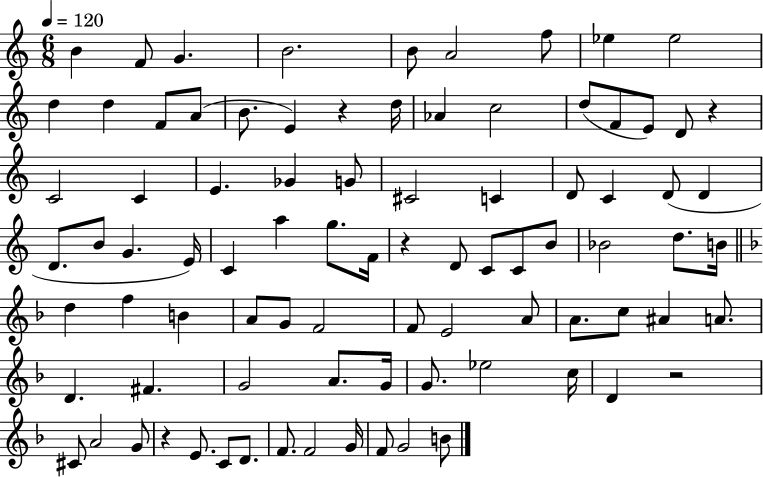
B4/q F4/e G4/q. B4/h. B4/e A4/h F5/e Eb5/q Eb5/h D5/q D5/q F4/e A4/e B4/e. E4/q R/q D5/s Ab4/q C5/h D5/e F4/e E4/e D4/e R/q C4/h C4/q E4/q. Gb4/q G4/e C#4/h C4/q D4/e C4/q D4/e D4/q D4/e. B4/e G4/q. E4/s C4/q A5/q G5/e. F4/s R/q D4/e C4/e C4/e B4/e Bb4/h D5/e. B4/s D5/q F5/q B4/q A4/e G4/e F4/h F4/e E4/h A4/e A4/e. C5/e A#4/q A4/e. D4/q. F#4/q. G4/h A4/e. G4/s G4/e. Eb5/h C5/s D4/q R/h C#4/e A4/h G4/e R/q E4/e. C4/e D4/e. F4/e. F4/h G4/s F4/e G4/h B4/e